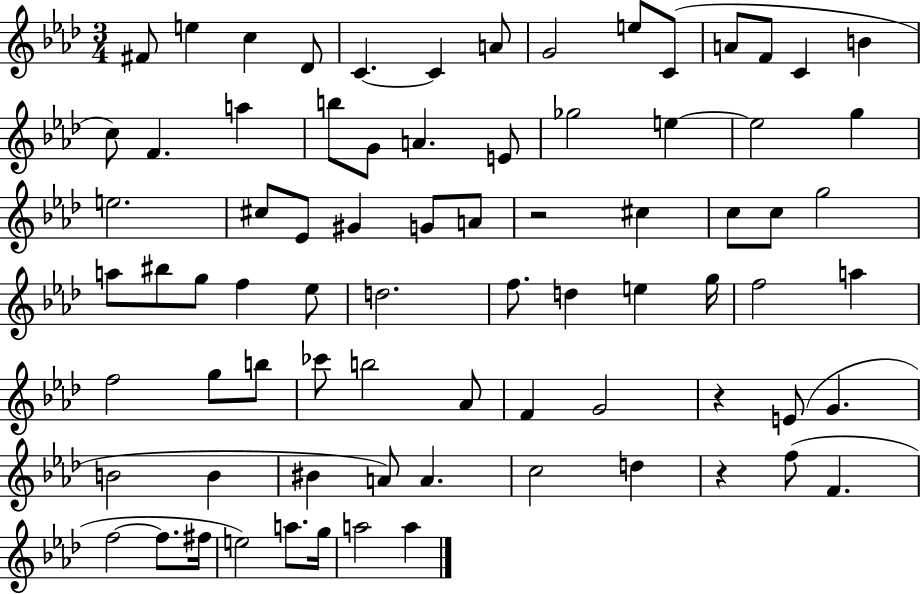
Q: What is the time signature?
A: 3/4